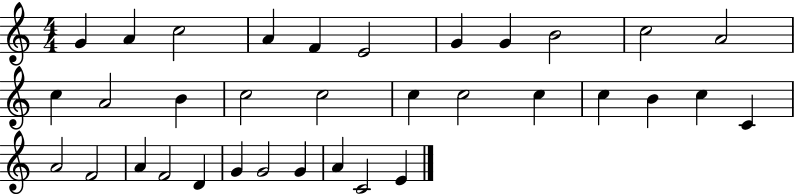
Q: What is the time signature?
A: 4/4